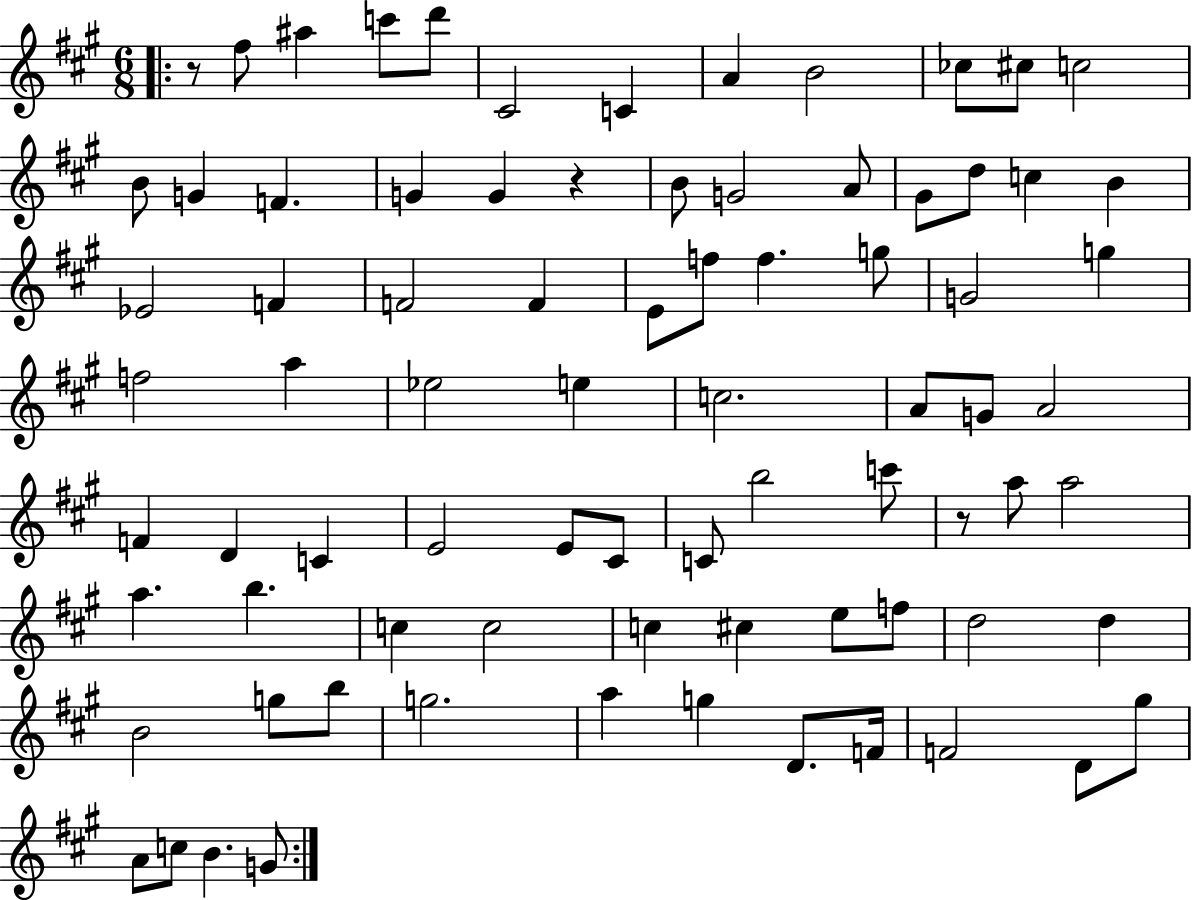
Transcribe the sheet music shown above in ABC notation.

X:1
T:
M:6/8
L:1/8
K:A
|: z f ^a2 =c' d' | C4 =C2 | A2 B4 | _c ^c =c4 |
B =G2 =F3 | =G2 =G2 z2 | B =G4 A | G d =c2 B2 |
_E4 =F2 | =F4 =F2 | E =f =f3 =g | =G4 =g2 |
=f4 a2 | _e4 =e2 | =c6 | A =G A4 |
=F2 D2 =C2 | E4 E C | =C b4 =c' | z a a4 |
a3 b3 | =c2 =c4 | =c2 ^c2 e =f | d4 d2 |
B4 =g b | =g6 | a2 =g2 D3/2 =F/2 | =F4 D g |
A =c B3 =G :|